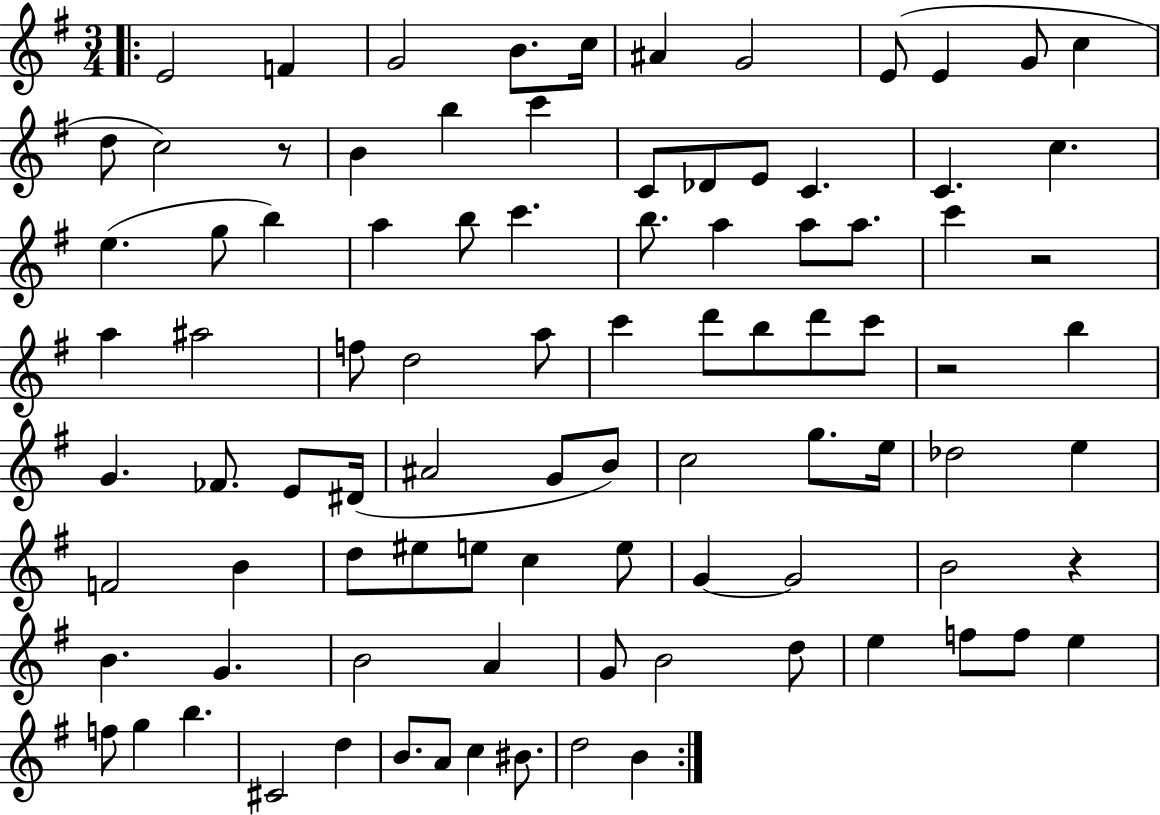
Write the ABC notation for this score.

X:1
T:
M:3/4
L:1/8
K:G
|: E4 =F2 | G4 B3/2 c/2 | ^A2 G4 | (E E2 G c2 |
d c4) z | B2 b2 c'2 | C _D E C3 | C3 c3 |
(e3 g b2) | a2 b c'3 | b3/2 a2 a a3/2 | c'2 z4 |
a2 ^a4 | =f d4 a | c'2 d' b d' c' | z4 b2 |
G3 _F3/2 E (^D/2 | ^A4 G B) | c4 g3/2 e/2 | _d4 e2 |
=F4 B2 | d ^e =e c2 =e | G2- G4 | B4 z2 |
B3 G3 | B4 A2 | G B4 d | e2 =f =f e2 |
=f g2 b3 | ^C4 d2 | B3/2 A c2 ^B3/2 | d4 B2 :|